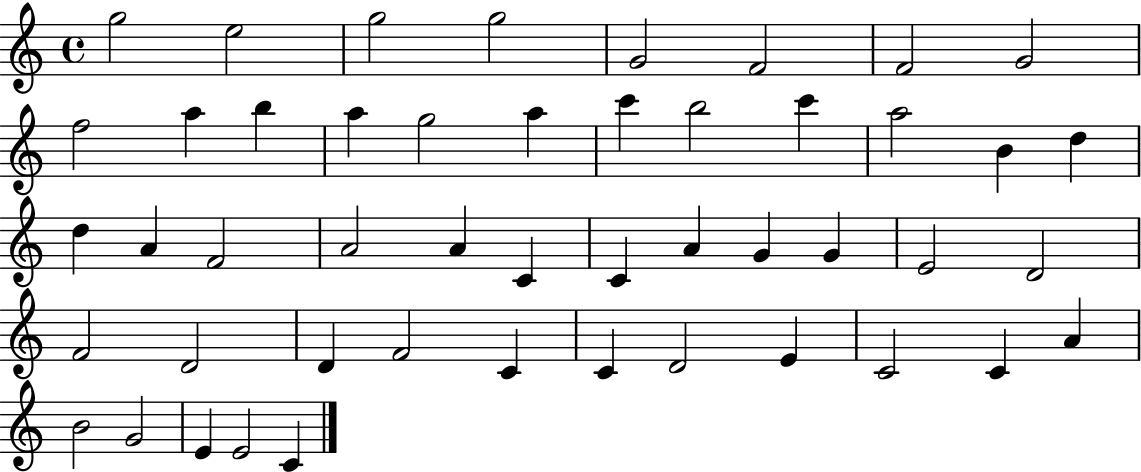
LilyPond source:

{
  \clef treble
  \time 4/4
  \defaultTimeSignature
  \key c \major
  g''2 e''2 | g''2 g''2 | g'2 f'2 | f'2 g'2 | \break f''2 a''4 b''4 | a''4 g''2 a''4 | c'''4 b''2 c'''4 | a''2 b'4 d''4 | \break d''4 a'4 f'2 | a'2 a'4 c'4 | c'4 a'4 g'4 g'4 | e'2 d'2 | \break f'2 d'2 | d'4 f'2 c'4 | c'4 d'2 e'4 | c'2 c'4 a'4 | \break b'2 g'2 | e'4 e'2 c'4 | \bar "|."
}